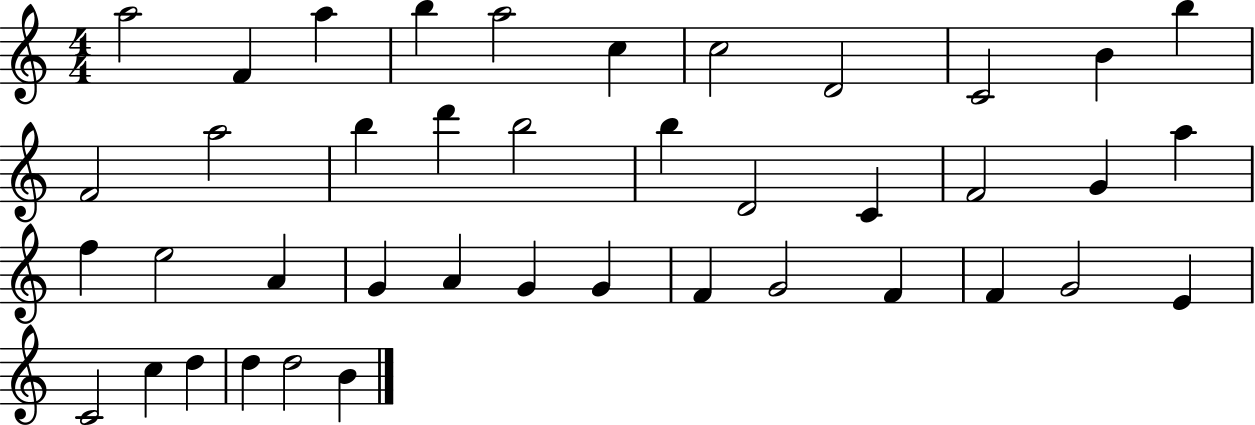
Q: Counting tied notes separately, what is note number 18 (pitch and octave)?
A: D4